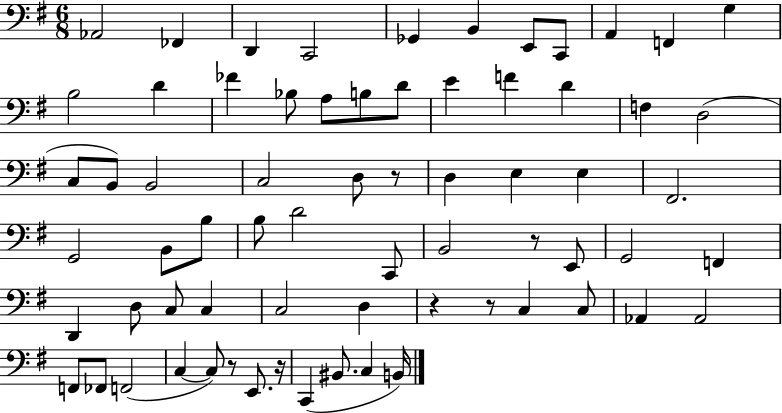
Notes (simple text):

Ab2/h Fb2/q D2/q C2/h Gb2/q B2/q E2/e C2/e A2/q F2/q G3/q B3/h D4/q Fb4/q Bb3/e A3/e B3/e D4/e E4/q F4/q D4/q F3/q D3/h C3/e B2/e B2/h C3/h D3/e R/e D3/q E3/q E3/q F#2/h. G2/h B2/e B3/e B3/e D4/h C2/e B2/h R/e E2/e G2/h F2/q D2/q D3/e C3/e C3/q C3/h D3/q R/q R/e C3/q C3/e Ab2/q Ab2/h F2/e Fb2/e F2/h C3/q C3/e R/e E2/e. R/s C2/q B#2/e. C3/q B2/s